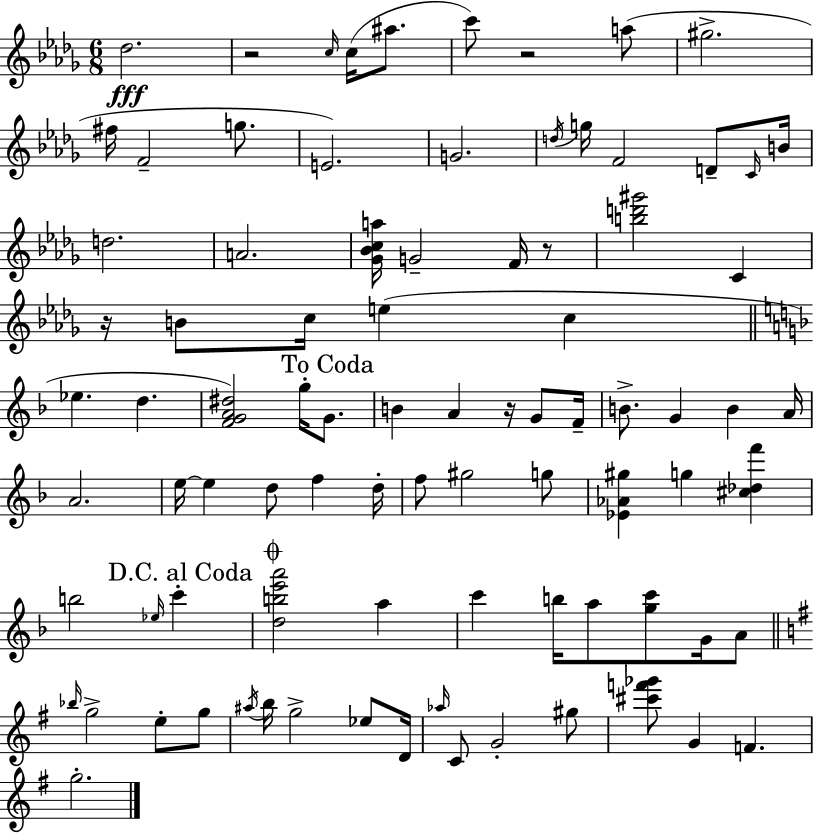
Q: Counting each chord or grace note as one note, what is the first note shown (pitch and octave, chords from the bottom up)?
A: Db5